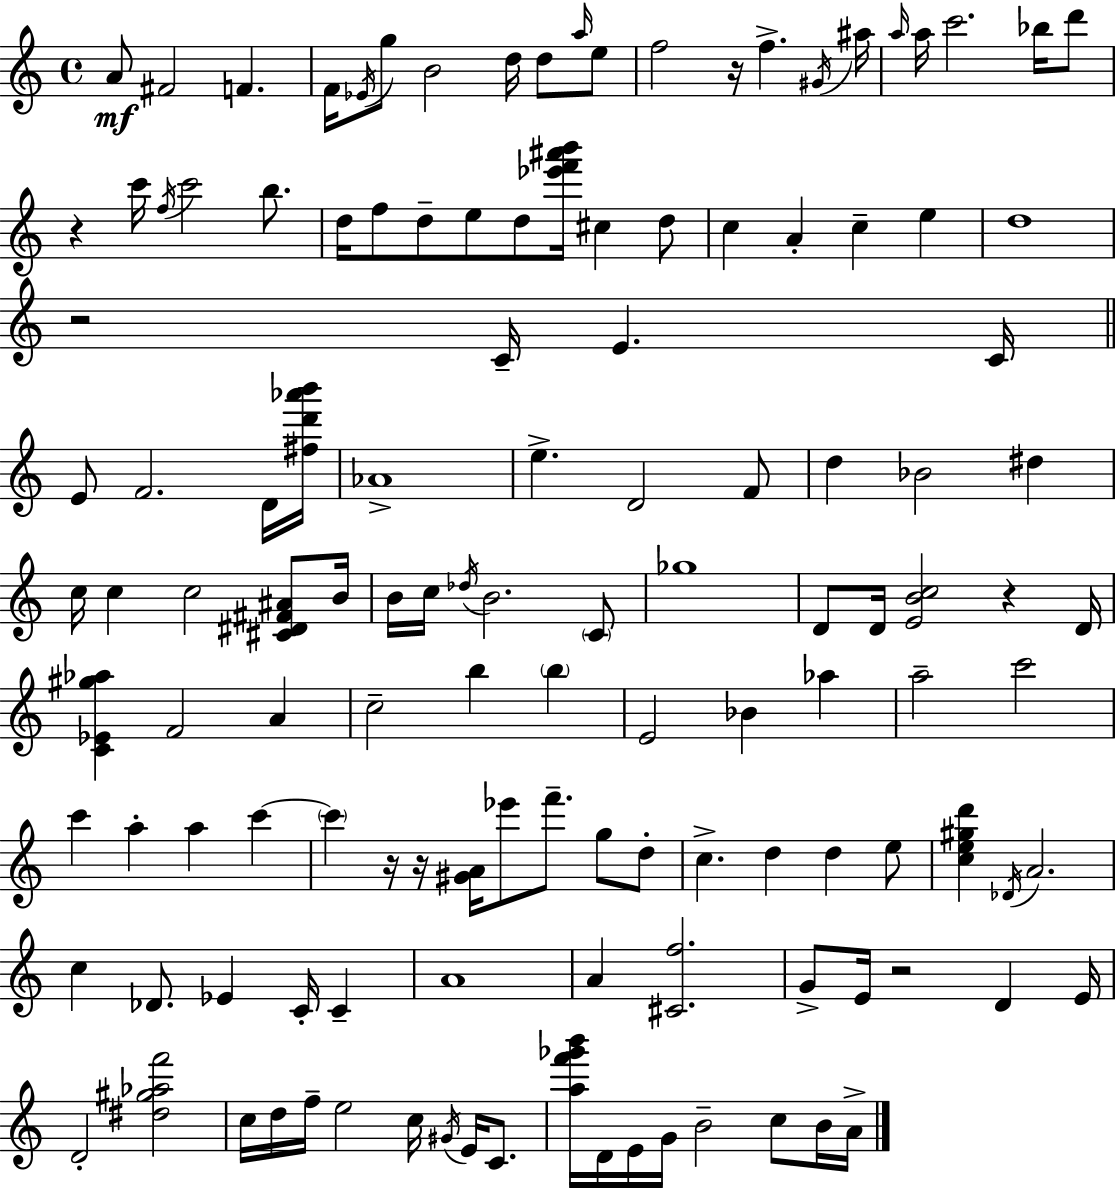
{
  \clef treble
  \time 4/4
  \defaultTimeSignature
  \key a \minor
  a'8\mf fis'2 f'4. | f'16 \acciaccatura { ees'16 } g''8 b'2 d''16 d''8 \grace { a''16 } e''8 | f''2 r16 f''4.-> \acciaccatura { gis'16 } ais''16 | \grace { a''16 } a''16 c'''2. bes''16 d'''8 | \break r4 c'''16 \acciaccatura { f''16 } c'''2 b''8. | d''16 f''8 d''8-- e''8 d''8 <ees''' f''' ais''' b'''>16 cis''4 d''8 | c''4 a'4-. c''4-- e''4 | d''1 | \break r2 c'16-- e'4. c'16 | \bar "||" \break \key c \major e'8 f'2. d'16 <fis'' d''' aes''' b'''>16 | aes'1-> | e''4.-> d'2 f'8 | d''4 bes'2 dis''4 | \break c''16 c''4 c''2 <cis' dis' fis' ais'>8 b'16 | b'16 c''16 \acciaccatura { des''16 } b'2. \parenthesize c'8 | ges''1 | d'8 d'16 <e' b' c''>2 r4 d'16 | \break <c' ees' gis'' aes''>4 f'2 a'4 | c''2-- b''4 \parenthesize b''4 | e'2 bes'4 aes''4 | a''2-- c'''2 | \break c'''4 a''4-. a''4 c'''4~ | \parenthesize c'''4 r16 r16 <gis' a'>16 ees'''8 f'''8.-- g''8 d''8-. | c''4.-> d''4 d''4 e''8 | <c'' e'' gis'' d'''>4 \acciaccatura { des'16 } a'2. | \break c''4 des'8. ees'4 c'16-. c'4-- | a'1 | a'4 <cis' f''>2. | g'8-> e'16 r2 d'4 e'16 | \break d'2-. <dis'' gis'' aes'' f'''>2 | c''16 d''16 f''16-- e''2 c''16 \acciaccatura { gis'16 } e'16 c'8. | <a'' f''' ges''' b'''>16 d'16 e'16 g'16 b'2-- c''8 b'16 a'16-> | \bar "|."
}